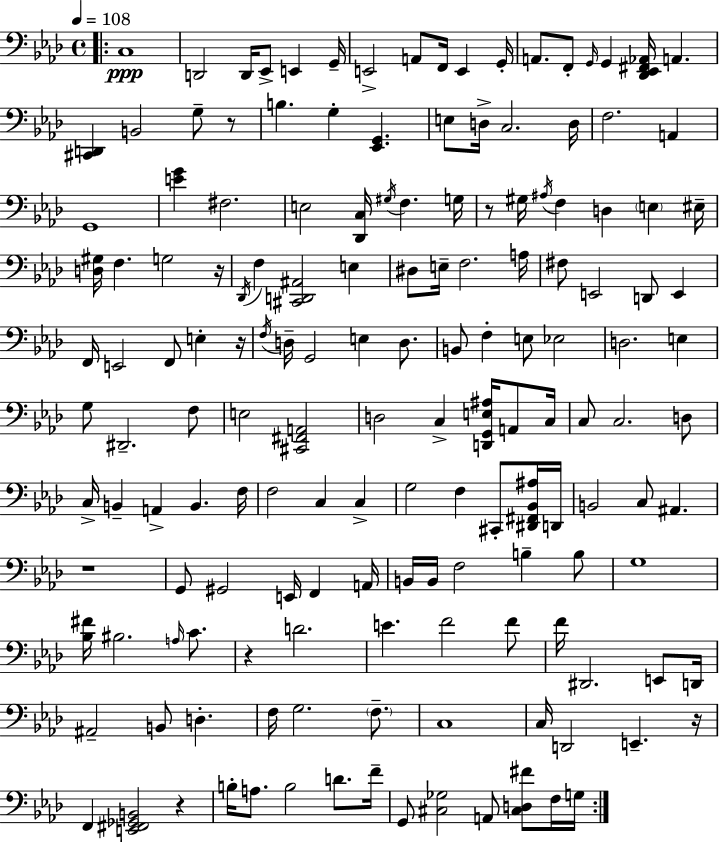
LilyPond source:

{
  \clef bass
  \time 4/4
  \defaultTimeSignature
  \key aes \major
  \tempo 4 = 108
  \repeat volta 2 { \bar ".|:" c1\ppp | d,2 d,16 ees,8-> e,4 g,16-- | e,2-> a,8 f,16 e,4 g,16-. | a,8. f,8-. \grace { g,16 } g,4 <des, ees, fis, aes,>16 a,4. | \break <cis, d,>4 b,2 g8-- r8 | b4. g4-. <ees, g,>4. | e8 d16-> c2. d16 | f2. a,4 | \break g,1 | <e' g'>4 fis2. | e2 <des, c>16 \acciaccatura { gis16 } f4. g16 | r8 gis16 \acciaccatura { ais16 } f4 d4 \parenthesize e4 eis16-- | \break <d gis>16 f4. g2 r16 | \acciaccatura { des,16 } f4 <cis, d, ais,>2 e4 | dis8 e16-- f2. a16 | fis8 e,2 d,8 e,4 | \break f,16 e,2 f,8 e4-. r16 | \acciaccatura { f16 } d16-- g,2 e4 d8. | b,8 f4-. e8 ees2 | d2. e4 | \break g8 dis,2.-- f8 | e2 <cis, fis, a,>2 | d2 c4-> <d, g, e ais>16 a,8 c16 | c8 c2. d8 | \break c16-> b,4-- a,4-> b,4. f16 | f2 c4 c4-> | g2 f4 cis,8-. <dis, fis, bes, ais>16 d,16 | b,2 c8 ais,4. | \break r1 | g,8 gis,2 e,16 f,4 a,16 | b,16 b,16 f2 b4-- b8 | g1 | \break <bes fis'>16 bis2. \grace { a16 } c'8. | r4 d'2. | e'4. f'2 f'8 | f'16 dis,2. e,8 d,16 | \break ais,2-- b,8 d4.-. | f16 g2. \parenthesize f8.-- | c1 | c16 d,2 e,4.-- r16 | \break f,4 <e, fis, ges, b,>2 r4 | b16-. a8. b2 d'8. f'16-- | g,8 <cis ges>2 a,8 <cis d fis'>8 f16 g16 | }
}